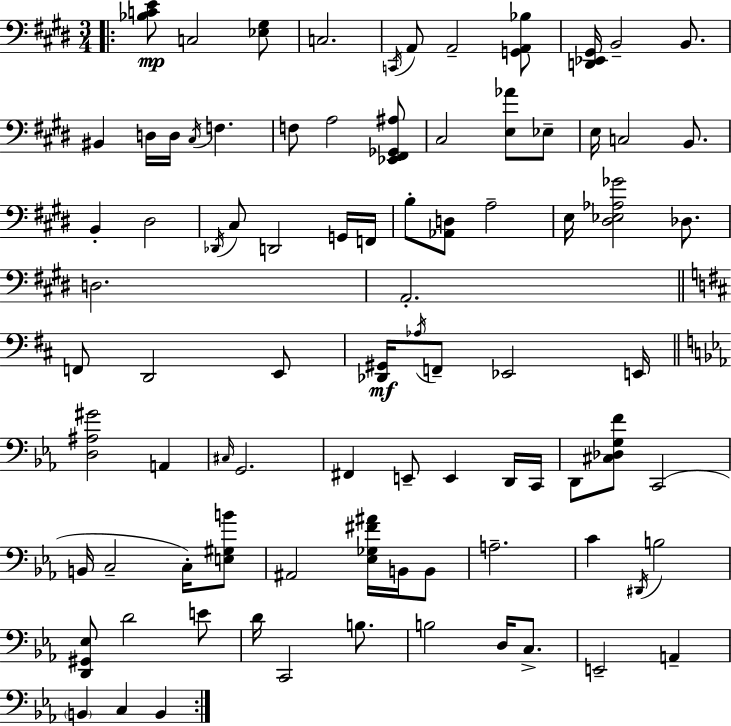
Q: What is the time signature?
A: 3/4